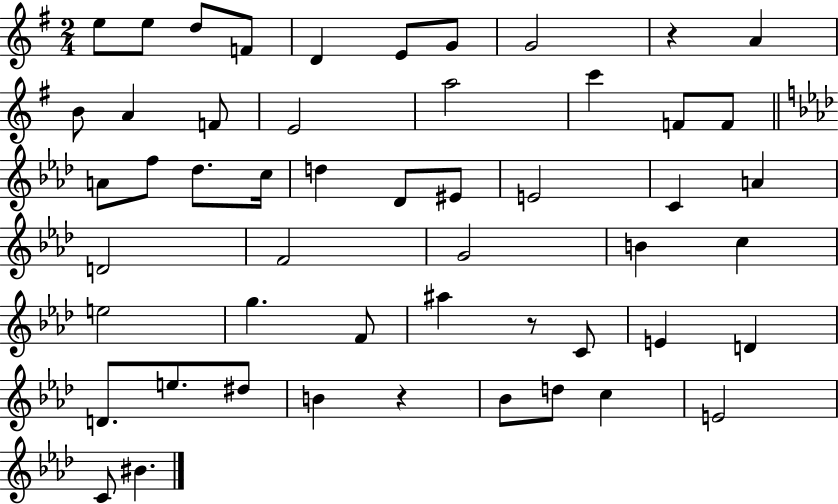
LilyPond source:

{
  \clef treble
  \numericTimeSignature
  \time 2/4
  \key g \major
  e''8 e''8 d''8 f'8 | d'4 e'8 g'8 | g'2 | r4 a'4 | \break b'8 a'4 f'8 | e'2 | a''2 | c'''4 f'8 f'8 | \break \bar "||" \break \key f \minor a'8 f''8 des''8. c''16 | d''4 des'8 eis'8 | e'2 | c'4 a'4 | \break d'2 | f'2 | g'2 | b'4 c''4 | \break e''2 | g''4. f'8 | ais''4 r8 c'8 | e'4 d'4 | \break d'8. e''8. dis''8 | b'4 r4 | bes'8 d''8 c''4 | e'2 | \break c'8 bis'4. | \bar "|."
}